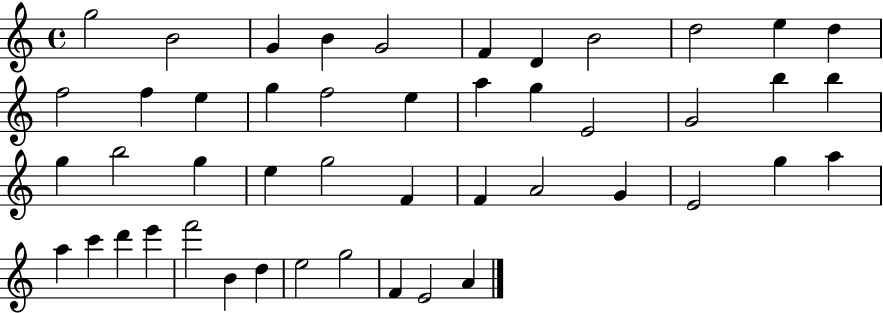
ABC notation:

X:1
T:
M:C
L:1/8
K:C
g4 B4 | G2 B2 G4 | F2 D2 B4 | d4 e2 d2 |
f4 f2 e2 | g2 f4 e2 | a2 g2 E4 | G4 b2 b2 |
g2 b4 g2 | e2 g4 F2 | F2 A4 G2 | E4 g2 a2 |
a2 c'2 d'2 e'2 | f'4 B2 d2 | e4 g4 | F2 E4 A2 |]